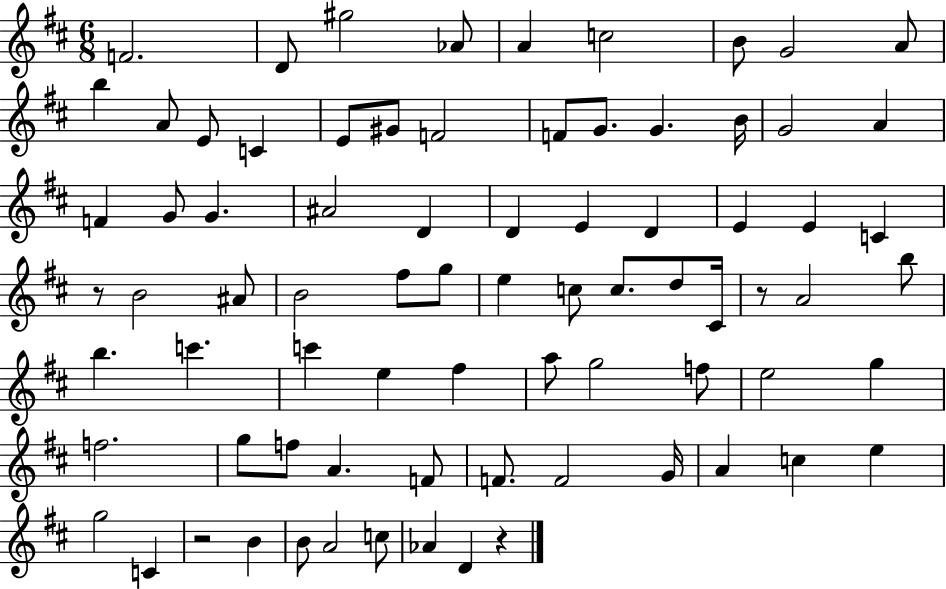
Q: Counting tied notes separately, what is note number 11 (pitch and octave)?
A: A4